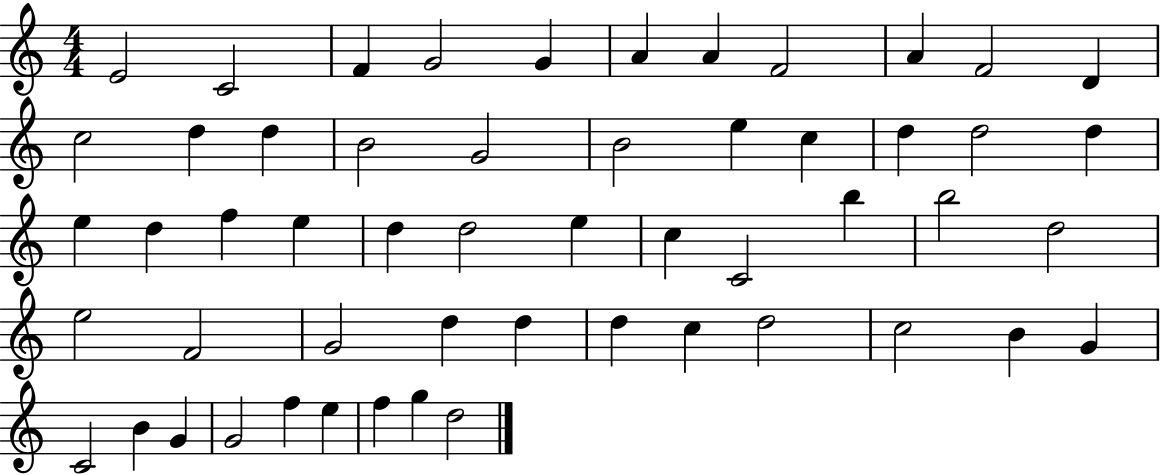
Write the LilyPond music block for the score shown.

{
  \clef treble
  \numericTimeSignature
  \time 4/4
  \key c \major
  e'2 c'2 | f'4 g'2 g'4 | a'4 a'4 f'2 | a'4 f'2 d'4 | \break c''2 d''4 d''4 | b'2 g'2 | b'2 e''4 c''4 | d''4 d''2 d''4 | \break e''4 d''4 f''4 e''4 | d''4 d''2 e''4 | c''4 c'2 b''4 | b''2 d''2 | \break e''2 f'2 | g'2 d''4 d''4 | d''4 c''4 d''2 | c''2 b'4 g'4 | \break c'2 b'4 g'4 | g'2 f''4 e''4 | f''4 g''4 d''2 | \bar "|."
}